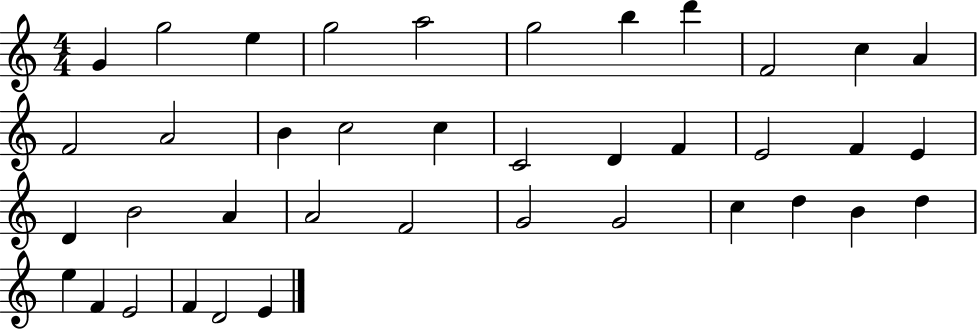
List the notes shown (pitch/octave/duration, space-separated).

G4/q G5/h E5/q G5/h A5/h G5/h B5/q D6/q F4/h C5/q A4/q F4/h A4/h B4/q C5/h C5/q C4/h D4/q F4/q E4/h F4/q E4/q D4/q B4/h A4/q A4/h F4/h G4/h G4/h C5/q D5/q B4/q D5/q E5/q F4/q E4/h F4/q D4/h E4/q